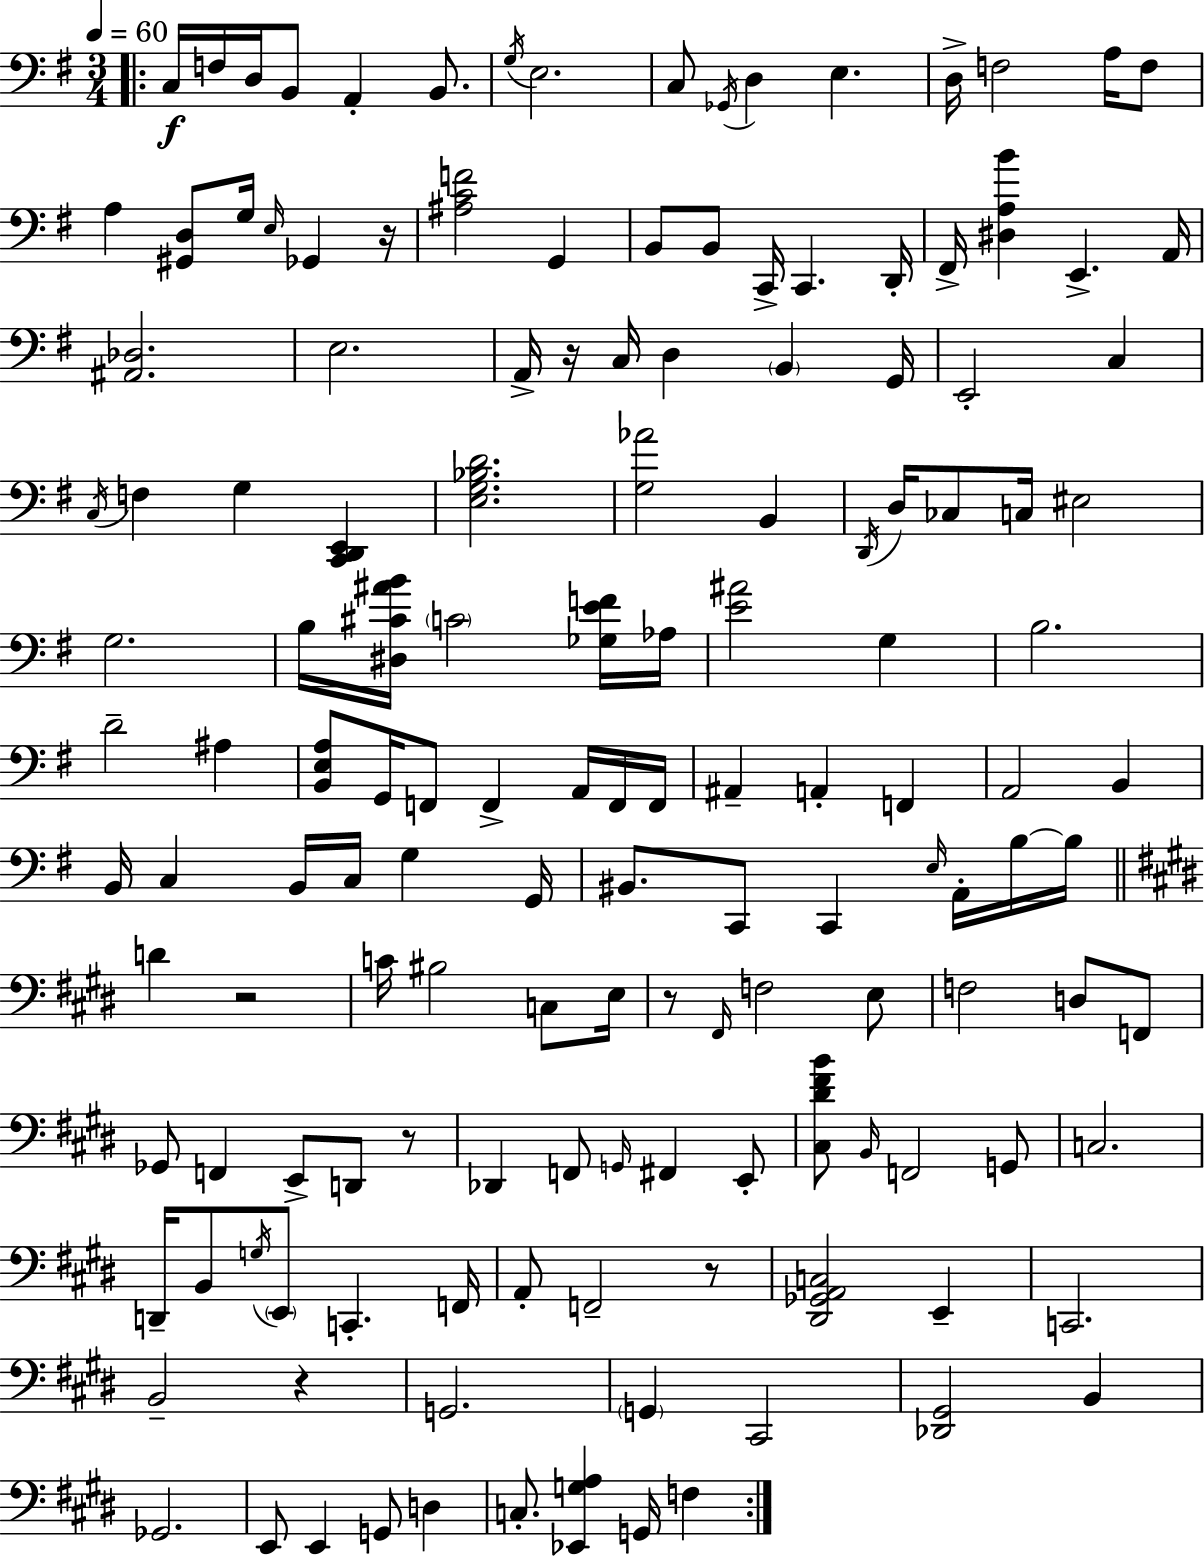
{
  \clef bass
  \numericTimeSignature
  \time 3/4
  \key e \minor
  \tempo 4 = 60
  \repeat volta 2 { \bar ".|:" c16\f f16 d16 b,8 a,4-. b,8. | \acciaccatura { g16 } e2. | c8 \acciaccatura { ges,16 } d4 e4. | d16-> f2 a16 f8 | \break a4 <gis, d>8 g16 \grace { e16 } ges,4 r16 | <ais c' f'>2 g,4 | b,8 b,8 c,16-> c,4. d,16-. | fis,16-> <dis a b'>4 e,4.-> a,16 | \break <ais, des>2. | e2. | a,16-> r16 c16 d4 \parenthesize b,4 g,16 | e,2-. c4 | \break \acciaccatura { c16 } f4 g4 <c, d, e,>4 | <e g bes d'>2. | <g aes'>2 b,4 | \acciaccatura { d,16 } d16 ces8 c16 eis2 | \break g2. | b16 <dis cis' ais' b'>16 \parenthesize c'2 <ges e' f'>16 aes16 | <e' ais'>2 g4 | b2. | \break d'2-- ais4 | <b, e a>8 g,16 f,8 f,4-> a,16 f,16 f,16 | ais,4-- a,4-. f,4 | a,2 b,4 | \break b,16 c4 b,16 c16 g4 g,16 | bis,8. c,8 c,4 \grace { e16 } a,16-. b16~ b16 | \bar "||" \break \key e \major d'4 r2 | c'16 bis2 c8 e16 | r8 \grace { fis,16 } f2 e8 | f2 d8 f,8 | \break ges,8 f,4 e,8-> d,8 r8 | des,4 f,8 \grace { g,16 } fis,4 e,8-. | <cis dis' fis' b'>8 \grace { b,16 } f,2 g,8 | c2. | \break d,16-- b,8 \acciaccatura { g16 } \parenthesize e,8 c,4.-. f,16 | a,8-. f,2-- r8 | <dis, ges, a, c>2 e,4-- | c,2. | \break b,2-- r4 | g,2. | \parenthesize g,4 cis,2 | <des, gis,>2 b,4 | \break ges,2. | e,8 e,4 g,8 d4 | c8.-. <ees, g a>4 g,16 f4 | }
}